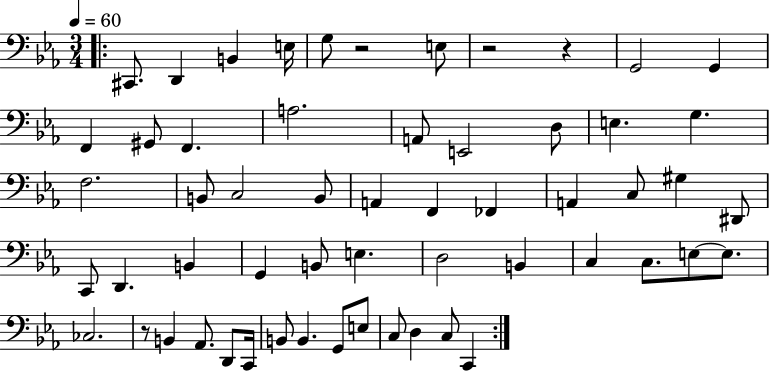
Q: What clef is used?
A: bass